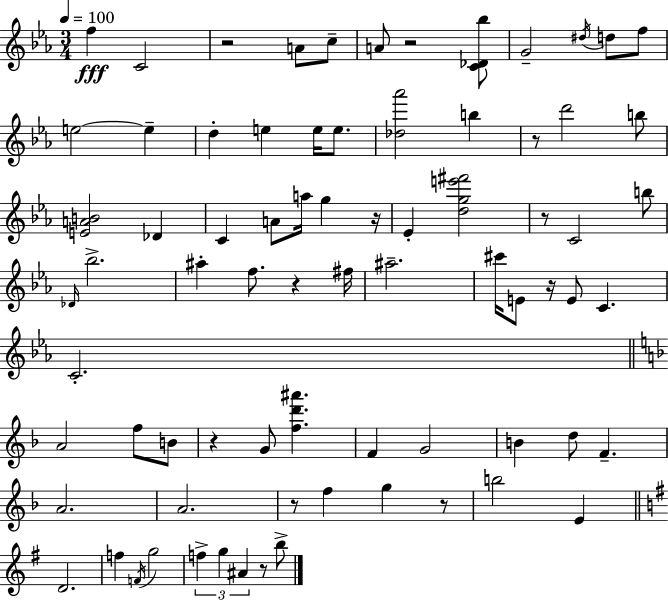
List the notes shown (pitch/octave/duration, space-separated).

F5/q C4/h R/h A4/e C5/e A4/e R/h [C4,Db4,Bb5]/e G4/h {D#5/s} D5/e F5/e E5/h E5/q D5/q E5/q E5/s E5/e. [Db5,Ab6]/h B5/q R/e D6/h B5/e [E4,A4,B4]/h Db4/q C4/q A4/e A5/s G5/q R/s Eb4/q [D5,G5,E6,F#6]/h R/e C4/h B5/e {Db4/s} Bb5/h. A#5/q F5/e. R/q F#5/s A#5/h. C#6/s E4/e R/s E4/e C4/q. C4/h. A4/h F5/e B4/e R/q G4/e [F5,D6,A#6]/q. F4/q G4/h B4/q D5/e F4/q. A4/h. A4/h. R/e F5/q G5/q R/e B5/h E4/q D4/h. F5/q {F4/s} G5/h 3(F5/q G5/q A#4/q) R/e B5/e